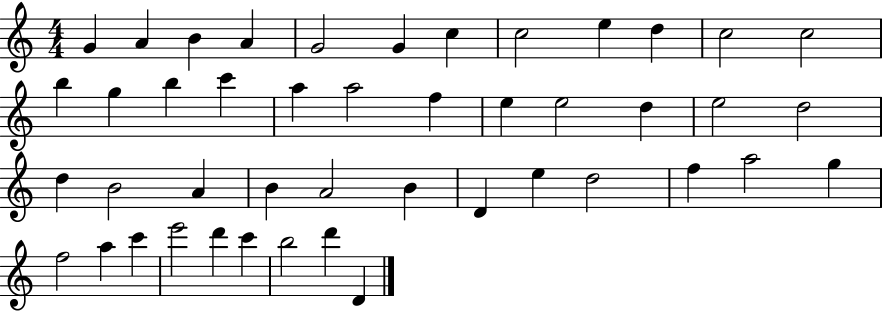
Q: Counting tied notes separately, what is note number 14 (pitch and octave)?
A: G5